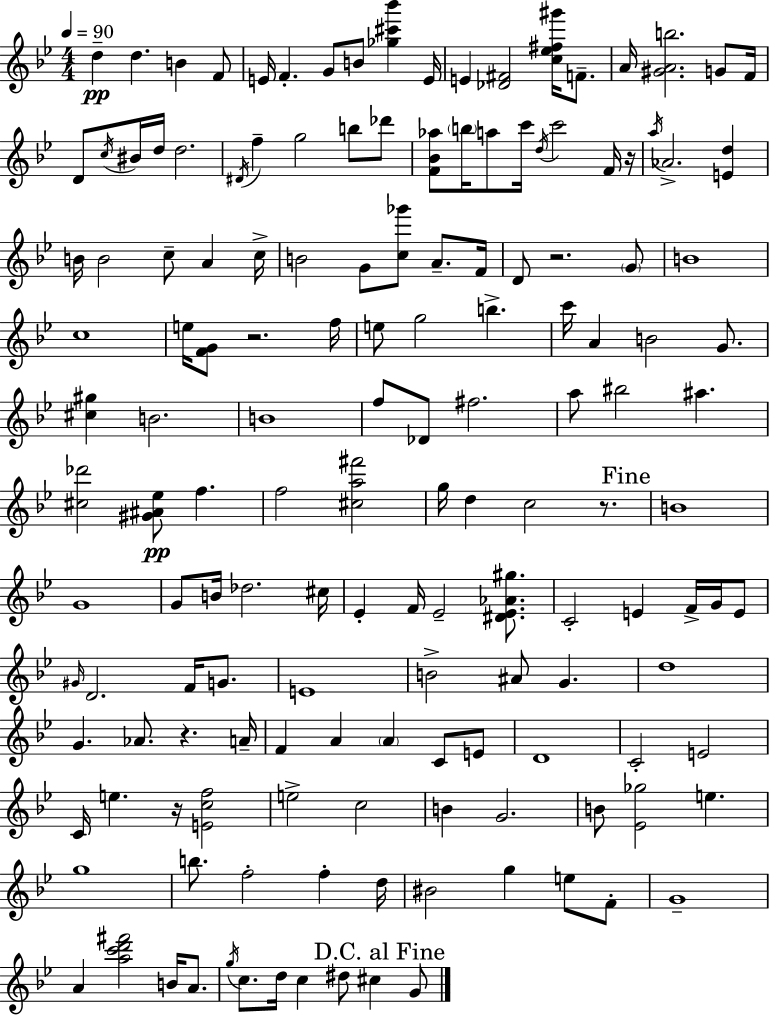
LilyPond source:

{
  \clef treble
  \numericTimeSignature
  \time 4/4
  \key bes \major
  \tempo 4 = 90
  d''4--\pp d''4. b'4 f'8 | e'16 f'4.-. g'8 b'8 <ges'' cis''' bes'''>4 e'16 | e'4 <des' fis'>2 <c'' ees'' fis'' gis'''>16 f'8.-- | a'16 <gis' a' b''>2. g'8 f'16 | \break d'8 \acciaccatura { c''16 } bis'16 d''16 d''2. | \acciaccatura { dis'16 } f''4-- g''2 b''8 des'''8 | <f' bes' aes''>8 \parenthesize b''16 a''8 c'''16 \acciaccatura { d''16 } c'''2 f'16 r16 | \acciaccatura { a''16 } aes'2.-> <e' d''>4 | \break b'16 b'2 c''8-- a'4 c''16-> | b'2 g'8 <c'' ges'''>8 a'8.-- f'16 | d'8 r2. \parenthesize g'8 | b'1 | \break c''1 | e''16 <f' g'>8 r2. f''16 | e''8 g''2 b''4.-> | c'''16 a'4 b'2 g'8. | \break <cis'' gis''>4 b'2. | b'1 | f''8 des'8 fis''2. | a''8 bis''2 ais''4. | \break <cis'' des'''>2 <gis' ais' ees''>8\pp f''4. | f''2 <cis'' a'' fis'''>2 | g''16 d''4 c''2 r8. | \once \override Score.RehearsalMark.break-visibility = #begin-of-line-invisible \once \override Score.RehearsalMark.self-alignment-X = #RIGHT \mark "Fine" b'1 | \break g'1 | g'8 b'16 des''2. cis''16 | ees'4-. f'16 ees'2-- <dis' ees' aes' gis''>8. | c'2-. e'4 f'16-> g'16 e'8 | \break \grace { gis'16 } d'2. f'16 g'8. | e'1 | b'2-> ais'8 g'4. | d''1 | \break g'4. aes'8. r4. a'16-- | f'4 a'4 \parenthesize a'4 c'8 e'8 | d'1 | c'2-. e'2 | \break c'16 e''4. r16 <e' c'' f''>2 | e''2-> c''2 | b'4 g'2. | b'8 <ees' ges''>2 e''4. | \break g''1 | b''8. f''2-. f''4-. d''16 | bis'2 g''4 e''8 f'8-. | g'1-- | \break a'4 <a'' c''' d''' fis'''>2 b'16 a'8. | \acciaccatura { g''16 } c''8. d''16 c''4 dis''8 cis''4 g'8 | \once \override Score.RehearsalMark.break-visibility = #begin-of-line-invisible \once \override Score.RehearsalMark.self-alignment-X = #RIGHT \mark "D.C. al Fine" \bar "|."
}